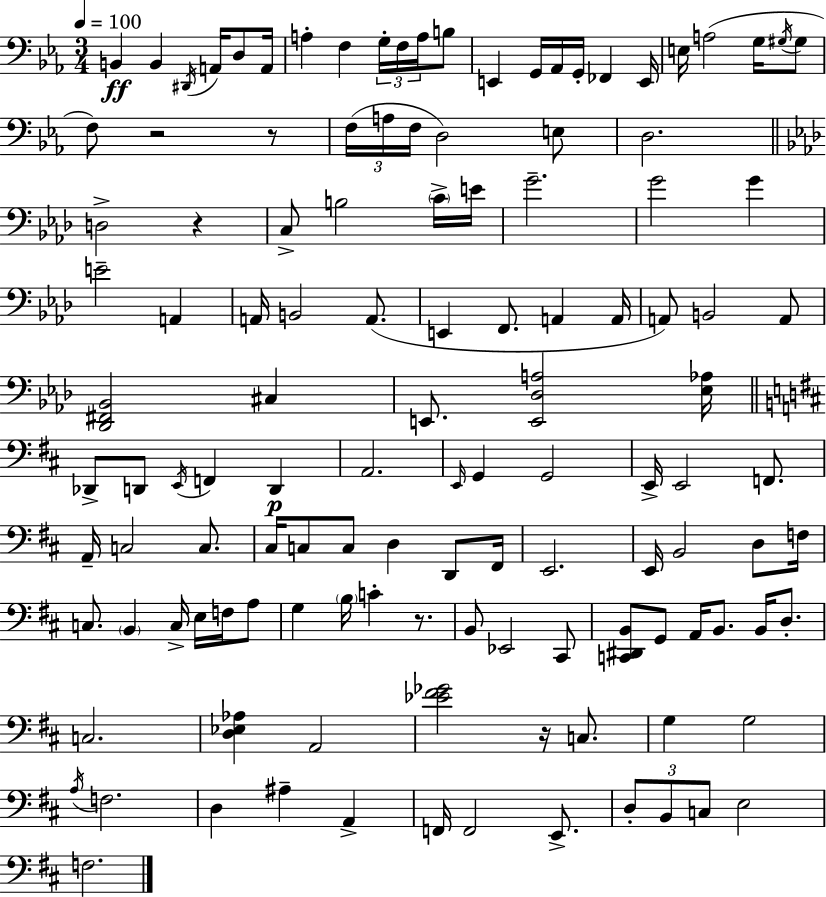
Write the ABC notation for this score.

X:1
T:
M:3/4
L:1/8
Q:1/4=100
K:Cm clef=bass
!ff!=B,,2 =B,,2 {/^D,,/2} =A,,/2 =D, =A,,/2 | .=A,2 F,2 (3.G,/2 F,/2 =A,/2 =B, | =E,,2 G,,/2 A,,/2 .G,,/2 _F,,2 =E,,/2 | =E,/2 (=A,4 G,/2 {/^G,/2} ^G, |
F,) z4 z | (3(F,/2 =A,/2 F,/2 D,4) =E, | D,6 ||
K:Ab clef=bass
!accent!=D,4 z2 | !accent!C, =B,4 !accent!C/2 =E/2 | !tenuto!G6 | G4 G2 |
!tenuto!=E4 =A,,2 | =A,,/2 =B,,4 (=A,,3/2 | =E,,2 F,,3/2 =A,,2 =A,,/2 | =A,,) =B,,4 =A,, |
[D,,^F,,B,,]4 ^C,2 | =E,,3/2 [=E,,D,=A,]4 [_E,_A,]/2 ||
K:D clef=bass
!accent!_D,, =D,, {/E,,/2} =F,,2 !p!=D,,2 | A,,6 | {E,,/2} G,,2 G,,4 | !accent!E,,/2 E,,4 =F,,3/2 |
!tenuto!A,,/2 =C,4 =C,3/2 | C,/2 =C, =C, D,2 D,, F,,/2 | E,,6 | E,,/2 B,,4 D, =F,/2 |
=C,3/2 B,,2 !accent!=C,/2 E,/2 =F,/2 A, | G,2 B,/2 .=C2 z3/2 | B,, _E,,4 C,, | [=C,,^D,,B,,] G,, A,,/2 B,,3/2 B,,/2 .=D,3/2 |
=C,6 | [D,_E,_A,]2 =A,,4 | [_EF_G]4 z/2 =C,3/2 | G,2 G,4 |
{/A,/2} =F,6 | D,2 !tenuto!^A,2 !accent!=A,,2 | =F,,/2 =F,,4 !accent!E,,3/2 | (3.D, B,, =C, E,4 |
=F,6 |]